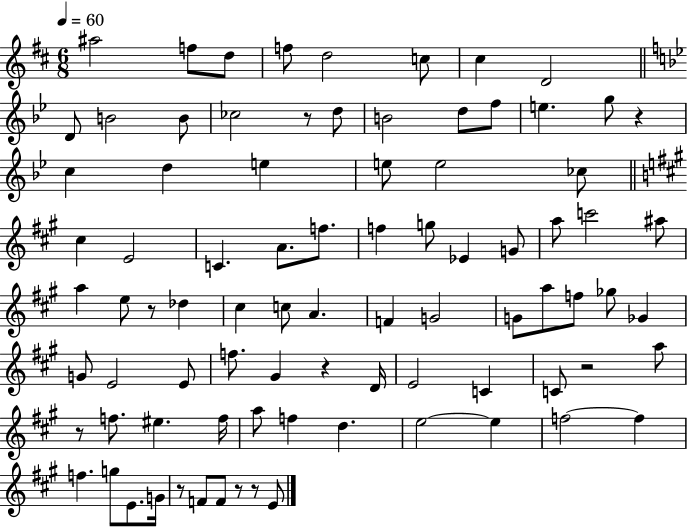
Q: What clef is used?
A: treble